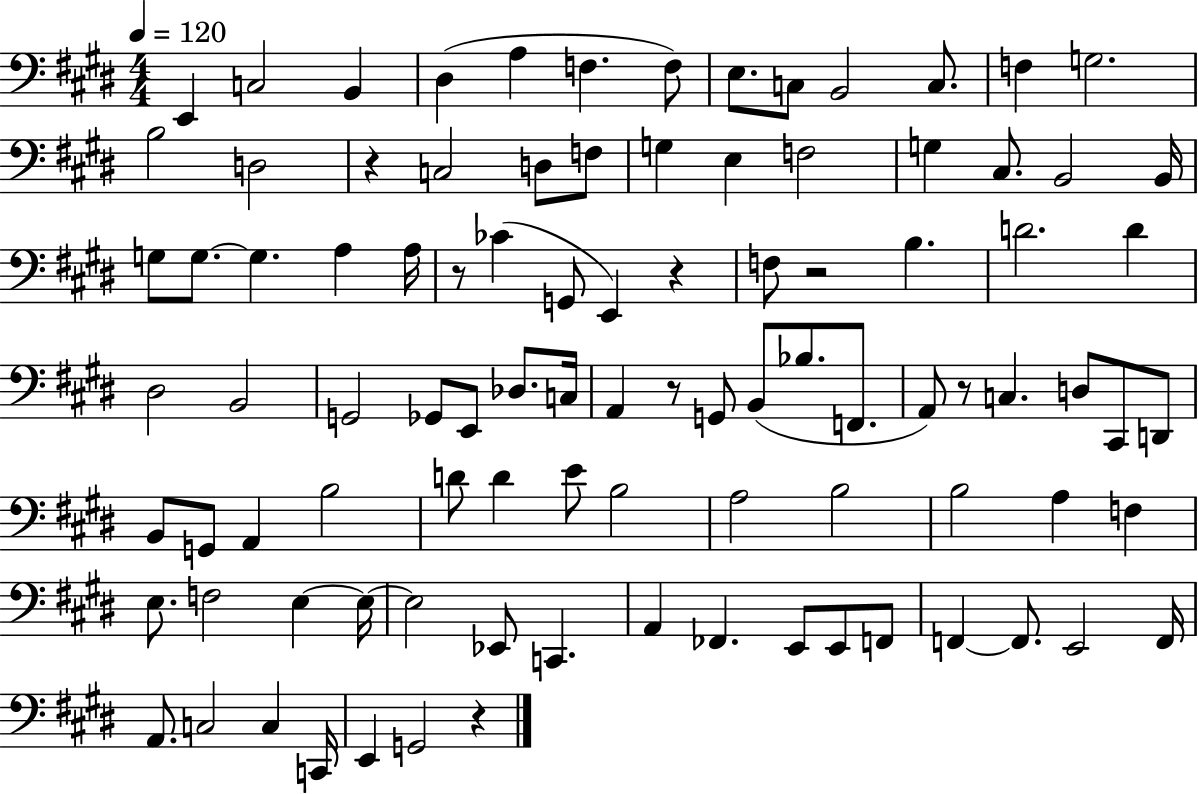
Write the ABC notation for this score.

X:1
T:
M:4/4
L:1/8
Q:1/4=120
K:E clef=bass
E,,2 =C,4 B,,2 | (D,2 A,2 =F,3 =F,) | E,3/2 =C, B,,4 =C,3/2 | =F,2 =G,6 |
B,4 =D,4 | z2 =C,4 =D, =F, | =G,2 E,2 =F,4 | =G,2 C,3/2 B,,4 B,,/2 |
=G, =G,3/2- =G,3 A,2 A,/2 | z (_C2 =G,, E,,2) z2 | =F, z4 B,3 | =D6 =D2 |
D,4 B,,4 | =G,,4 _G,, E,, _D,3/2 =C,/2 | A,,2 z =G,, (B,, _B,3/2 =F,,3/2 | A,,) z =C,3 =D, ^C,, =D,, |
B,, =G,, A,,2 B,4 | =D =D2 E B,4 | A,4 B,4 | B,4 A,2 =F,2 |
E,3/2 =F,4 E,2- E,/2- | E,4 _E,, =C,,3 | A,,2 _F,,3 E,, E,, =F,, | =F,,2- =F,,3/2 E,,4 =F,,/2 |
A,,3/2 =C,4 =C,2 =C,,/2 | E,,2 =G,,4 z2 |]